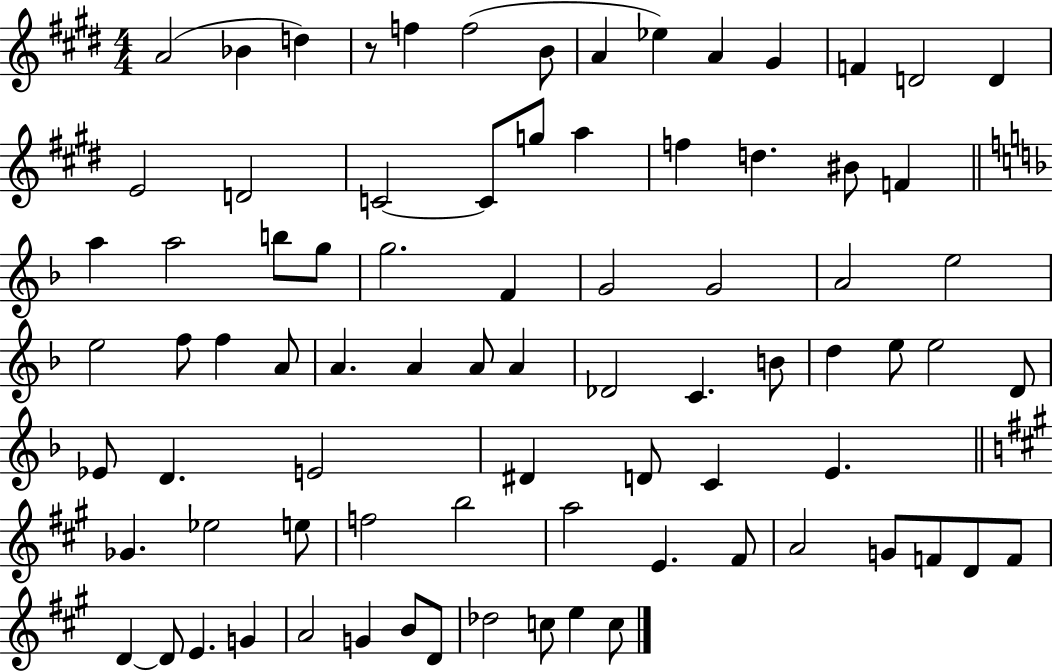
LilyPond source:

{
  \clef treble
  \numericTimeSignature
  \time 4/4
  \key e \major
  a'2( bes'4 d''4) | r8 f''4 f''2( b'8 | a'4 ees''4) a'4 gis'4 | f'4 d'2 d'4 | \break e'2 d'2 | c'2~ c'8 g''8 a''4 | f''4 d''4. bis'8 f'4 | \bar "||" \break \key f \major a''4 a''2 b''8 g''8 | g''2. f'4 | g'2 g'2 | a'2 e''2 | \break e''2 f''8 f''4 a'8 | a'4. a'4 a'8 a'4 | des'2 c'4. b'8 | d''4 e''8 e''2 d'8 | \break ees'8 d'4. e'2 | dis'4 d'8 c'4 e'4. | \bar "||" \break \key a \major ges'4. ees''2 e''8 | f''2 b''2 | a''2 e'4. fis'8 | a'2 g'8 f'8 d'8 f'8 | \break d'4~ d'8 e'4. g'4 | a'2 g'4 b'8 d'8 | des''2 c''8 e''4 c''8 | \bar "|."
}